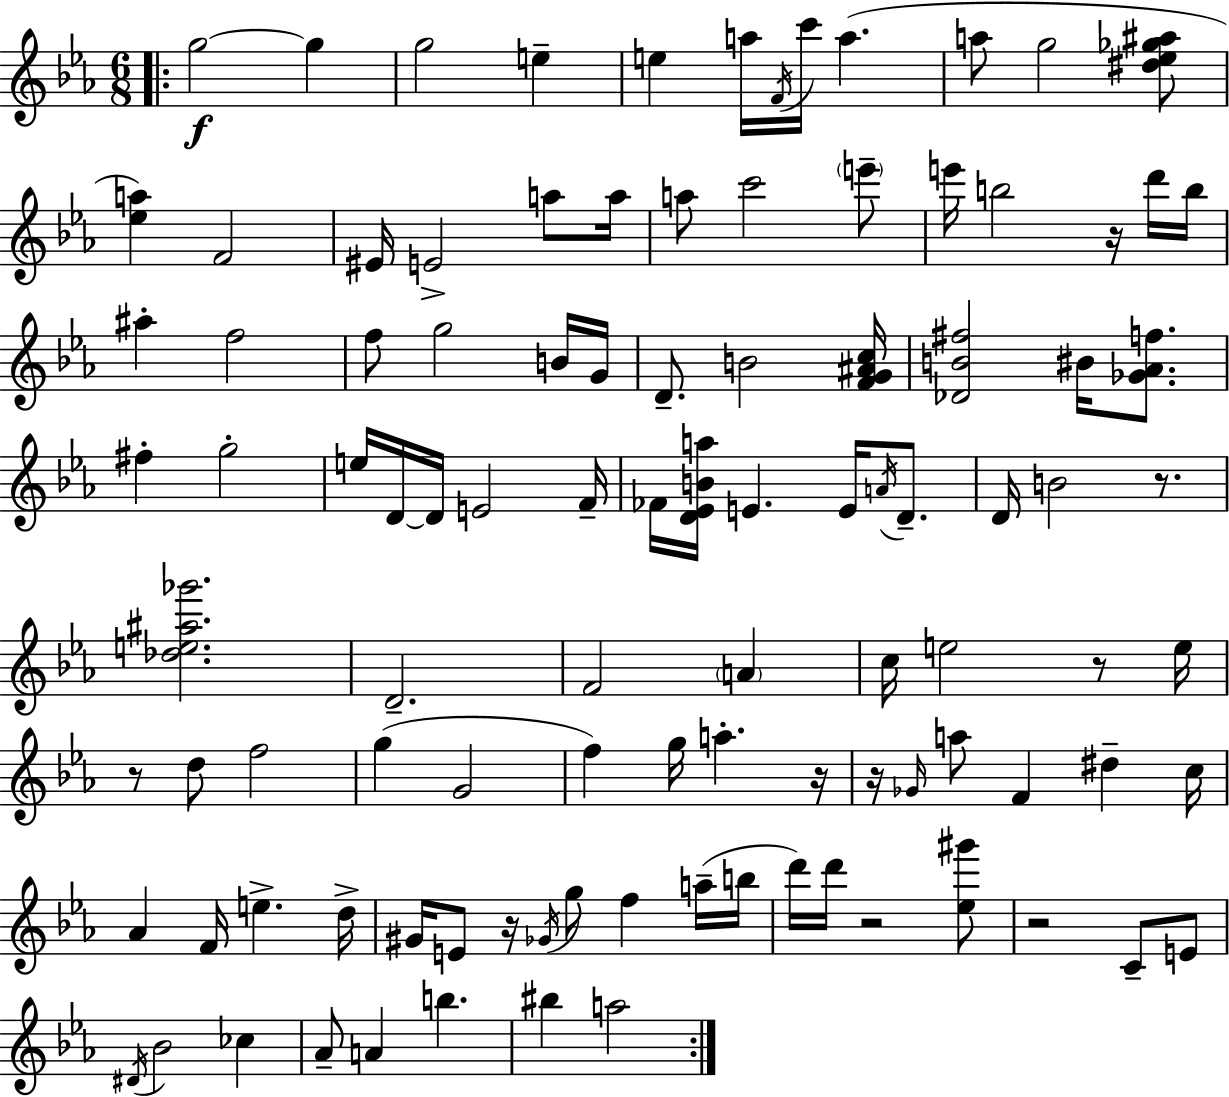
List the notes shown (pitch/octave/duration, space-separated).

G5/h G5/q G5/h E5/q E5/q A5/s {F4/s} C6/s A5/q. A5/e G5/h [D#5,Eb5,Gb5,A#5]/e [Eb5,A5]/q F4/h E#4/s E4/h A5/e A5/s A5/e C6/h E6/e E6/s B5/h R/s D6/s B5/s A#5/q F5/h F5/e G5/h B4/s G4/s D4/e. B4/h [F4,G4,A#4,C5]/s [Db4,B4,F#5]/h B#4/s [Gb4,Ab4,F5]/e. F#5/q G5/h E5/s D4/s D4/s E4/h F4/s Fb4/s [D4,Eb4,B4,A5]/s E4/q. E4/s {A4/s} D4/e. D4/s B4/h R/e. [Db5,E5,A#5,Gb6]/h. D4/h. F4/h A4/q C5/s E5/h R/e E5/s R/e D5/e F5/h G5/q G4/h F5/q G5/s A5/q. R/s R/s {Gb4/s} A5/e F4/q D#5/q C5/s Ab4/q F4/s E5/q. D5/s G#4/s E4/e R/s {Gb4/s} G5/e F5/q A5/s B5/s D6/s D6/s R/h [Eb5,G#6]/e R/h C4/e E4/e {D#4/s} Bb4/h Cb5/q Ab4/e A4/q B5/q. B#5/q A5/h